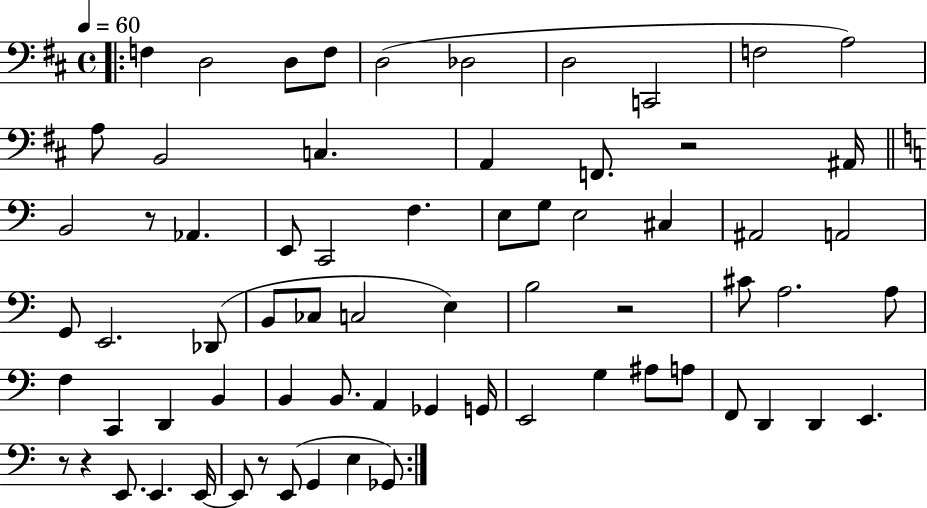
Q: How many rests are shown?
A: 6